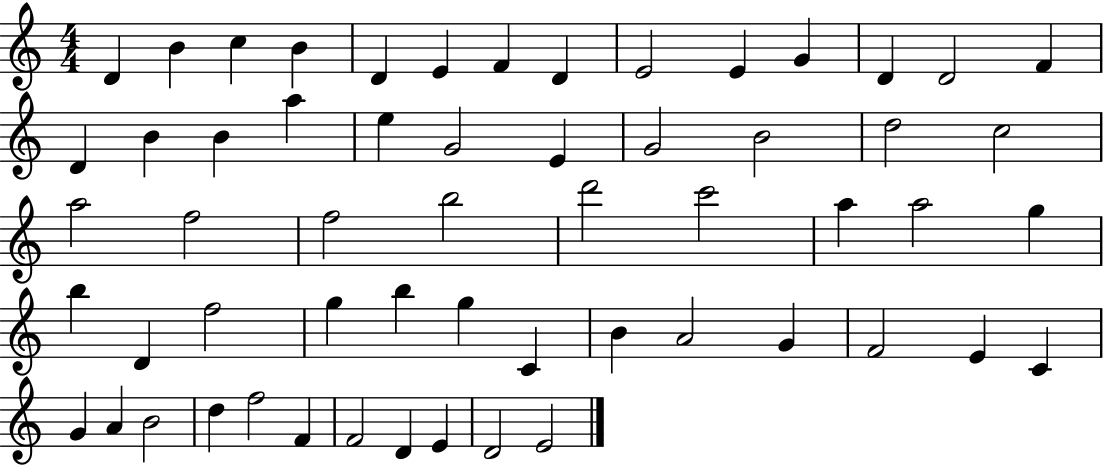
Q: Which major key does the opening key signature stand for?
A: C major